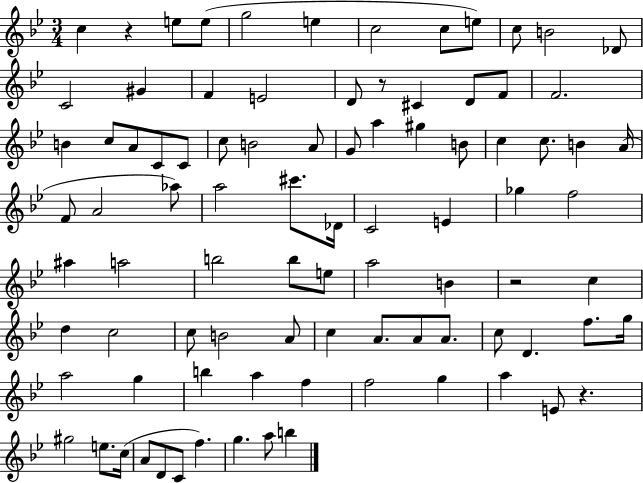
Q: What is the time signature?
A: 3/4